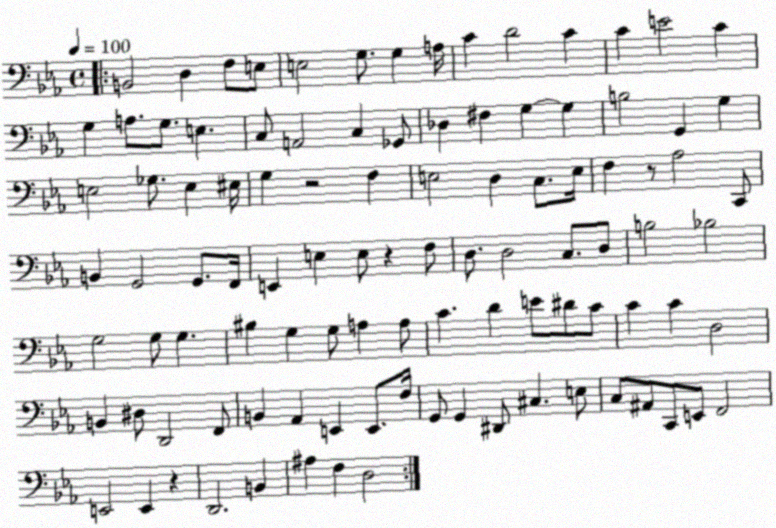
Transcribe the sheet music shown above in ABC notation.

X:1
T:
M:C
L:1/8
Q:1/4=100
K:Eb clef=bass
|: =B,,4 D,2 F, =E, | =E,4 G,3/2 G,2 =A,/2 | C2 D4 C2 | C2 =E4 C2 |
G,2 =A,3/2 G,3/2 =E,3 | C, =A,,4 C,2 _G,, | _D,2 ^F,2 G,2- G,2 | =B,4 G,,2 G,2 |
=E,4 _G,3/2 =E,2 ^E,/2 | G,2 z4 F,2 | =E,4 D,2 C,3/2 =E,/2 | F,2 z A,4 C,, |
=B,,2 G,,4 G,,3/2 F,,/2 | =E,,2 =E,2 =E, z2 F, | D,3/2 D,4 C,3/2 D, | =B,4 _B,4 |
G,4 G, G,3 | ^B,2 G,2 G, =A,2 =A, | C3 D2 =E ^D C | C2 C2 D,4 |
=B,,2 ^D, =D,,4 F,, | =B,,2 A,,2 =E,,2 =E,,3/2 F,/2 | G,, G,,2 ^D,, ^C,3 =E, | C, ^A,, C,, =E,, F,,4 |
=E,,4 =E,,2 z2 | D,,6 =B,,2 | ^A,2 F,2 D,4 :|